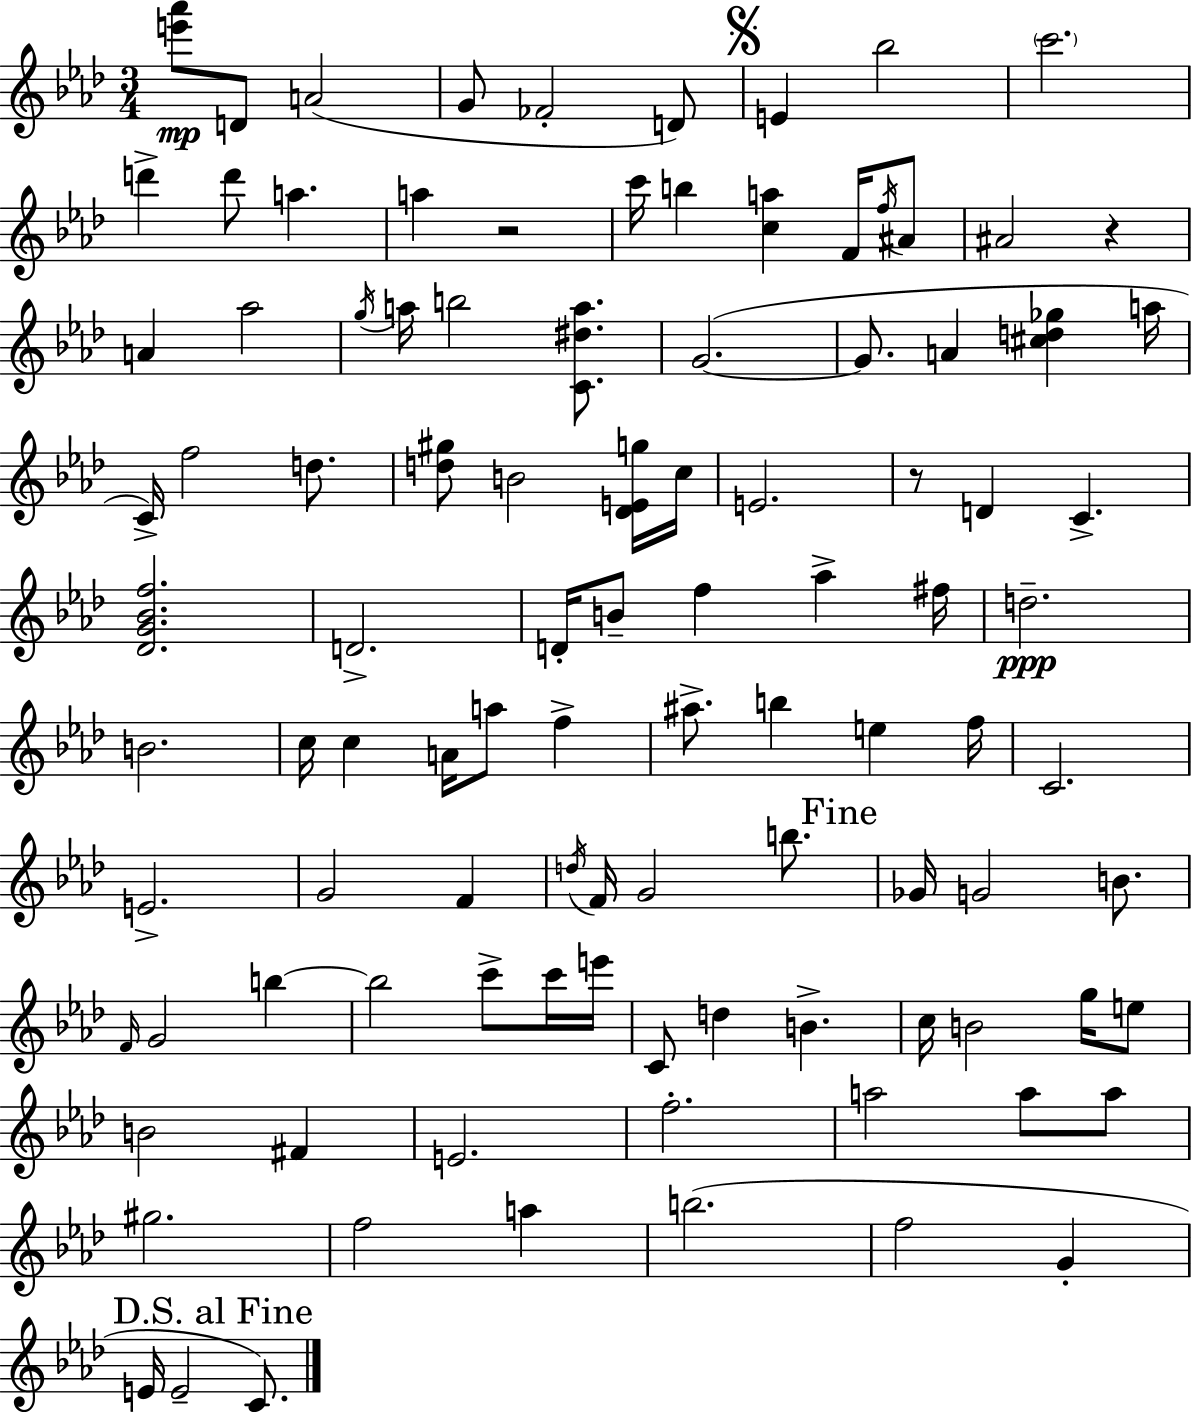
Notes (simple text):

[E6,Ab6]/e D4/e A4/h G4/e Fb4/h D4/e E4/q Bb5/h C6/h. D6/q D6/e A5/q. A5/q R/h C6/s B5/q [C5,A5]/q F4/s {F5/s} A#4/e A#4/h R/q A4/q Ab5/h {G5/s} A5/s B5/h [C4,D#5,A5]/e. G4/h. G4/e. A4/q [C#5,D5,Gb5]/q A5/s C4/s F5/h D5/e. [D5,G#5]/e B4/h [Db4,E4,G5]/s C5/s E4/h. R/e D4/q C4/q. [Db4,G4,Bb4,F5]/h. D4/h. D4/s B4/e F5/q Ab5/q F#5/s D5/h. B4/h. C5/s C5/q A4/s A5/e F5/q A#5/e. B5/q E5/q F5/s C4/h. E4/h. G4/h F4/q {D5/s} F4/s G4/h B5/e. Gb4/s G4/h B4/e. {F4/s} G4/h B5/q B5/h C6/e C6/s E6/s C4/e D5/q B4/q. C5/s B4/h G5/s E5/e B4/h F#4/q E4/h. F5/h. A5/h A5/e A5/e G#5/h. F5/h A5/q B5/h. F5/h G4/q E4/s E4/h C4/e.